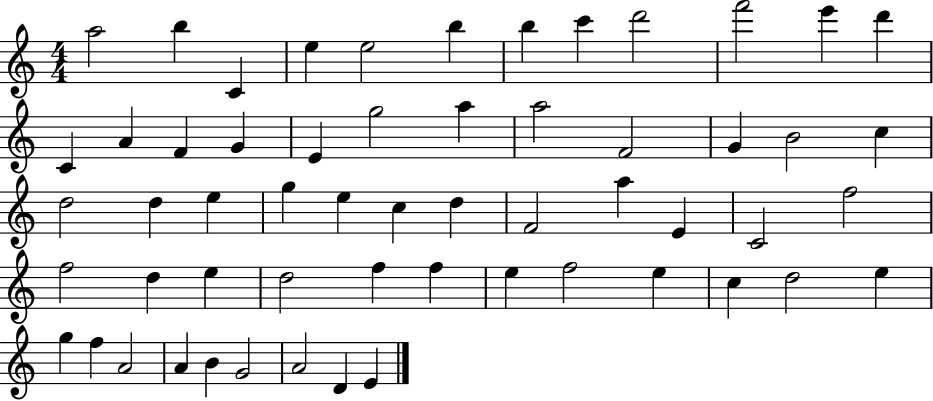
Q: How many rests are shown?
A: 0